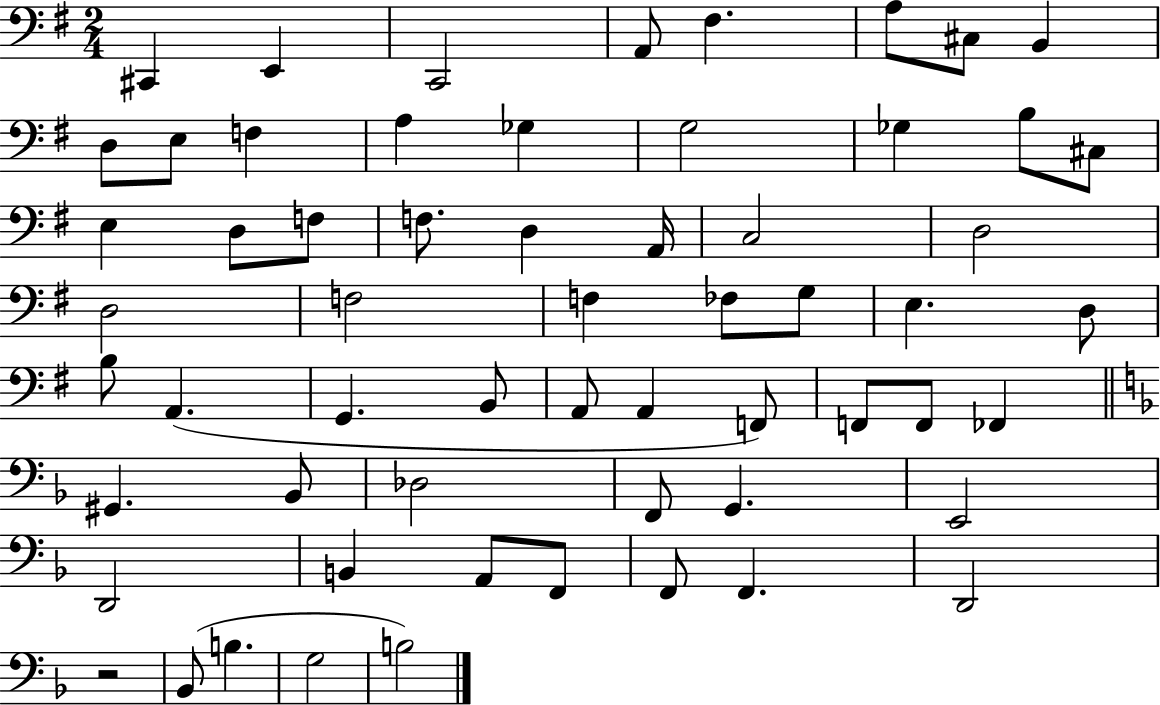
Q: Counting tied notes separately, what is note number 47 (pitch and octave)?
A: G2